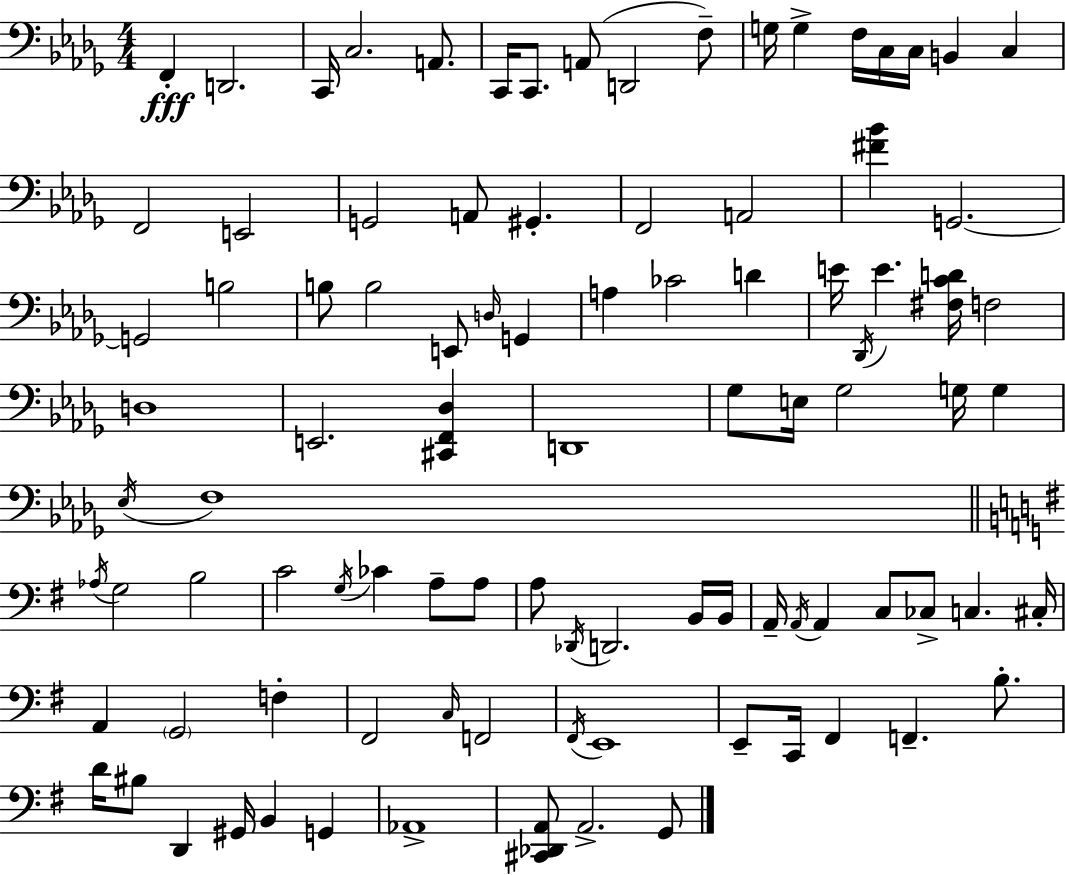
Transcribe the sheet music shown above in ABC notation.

X:1
T:
M:4/4
L:1/8
K:Bbm clef=bass
!fff!.F,,2 =D,,6 | C,,/2 C,6 =A,,3/2 | C,,/2 C,,3/2 (=A,, =D,,4 !tenuto!F,) | =G,/2 !accent!=G,2 F,/2 C,/2 C,/2 =B,,2 C,2 |
F,,4 =E,,4 | =G,,4 =A,, .^G,,3 | F,,4 =A,,4 | [^FB]2 =G,,6- |
=G,,4 =B,4 | =B, =B,4 =E,, {=D,/2} =G,,2 | =A,2 _C4 =D2 | =E/2 {/D,,/2} =E3 [^F,C=D]/2 =F,4 |
=D,8 | =E,,6 [^C,,F,,D,]2 | =D,,8 | G, =E,/2 G,4 =G,/2 =G,2 |
{/E,/2} F,8 ||
K:G clef=bass
{/_A,/2} G,4 B,4 | C4 {/G,/2} _C2 !tenuto!A, A, | A, {/_D,,/2} =D,,6 B,,/2 B,,/2 | !tenuto!A,,/2 {/A,,/2} A,,2 C, !accent!_C, =C,3 .^C,/2 |
A,,2 G,,4 .=F,2 | F,,4 {C,/2} =F,,4 | {/F,,/2} E,,8 | !tenuto!E,, C,,/2 F,,2 !tenuto!=F,,3 .B,3/2 |
D/2 ^B, D,,2 ^G,,/2 =B,,2 =G,,2 | !accent!_A,,8 | [^C,,_D,,A,,] !accent!A,,6 G,, |]